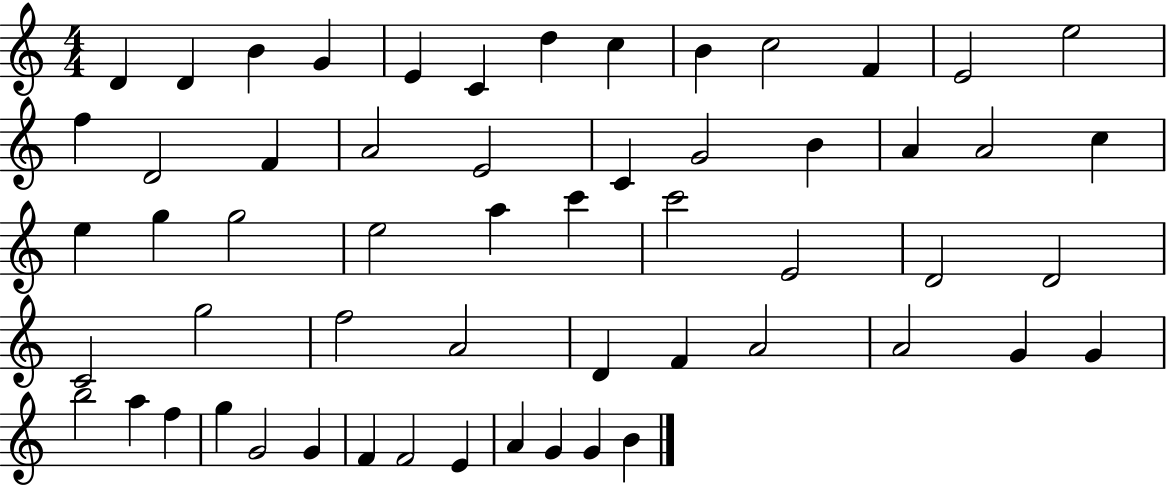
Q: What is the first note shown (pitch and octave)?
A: D4